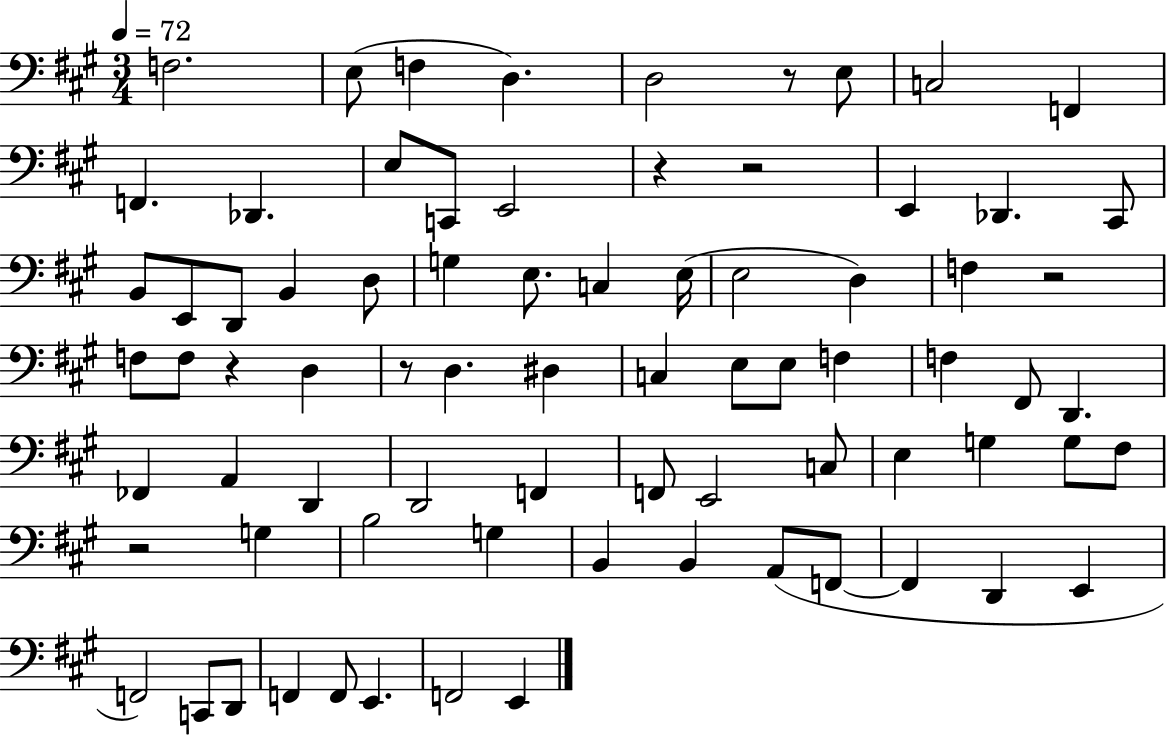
F3/h. E3/e F3/q D3/q. D3/h R/e E3/e C3/h F2/q F2/q. Db2/q. E3/e C2/e E2/h R/q R/h E2/q Db2/q. C#2/e B2/e E2/e D2/e B2/q D3/e G3/q E3/e. C3/q E3/s E3/h D3/q F3/q R/h F3/e F3/e R/q D3/q R/e D3/q. D#3/q C3/q E3/e E3/e F3/q F3/q F#2/e D2/q. Fb2/q A2/q D2/q D2/h F2/q F2/e E2/h C3/e E3/q G3/q G3/e F#3/e R/h G3/q B3/h G3/q B2/q B2/q A2/e F2/e F2/q D2/q E2/q F2/h C2/e D2/e F2/q F2/e E2/q. F2/h E2/q